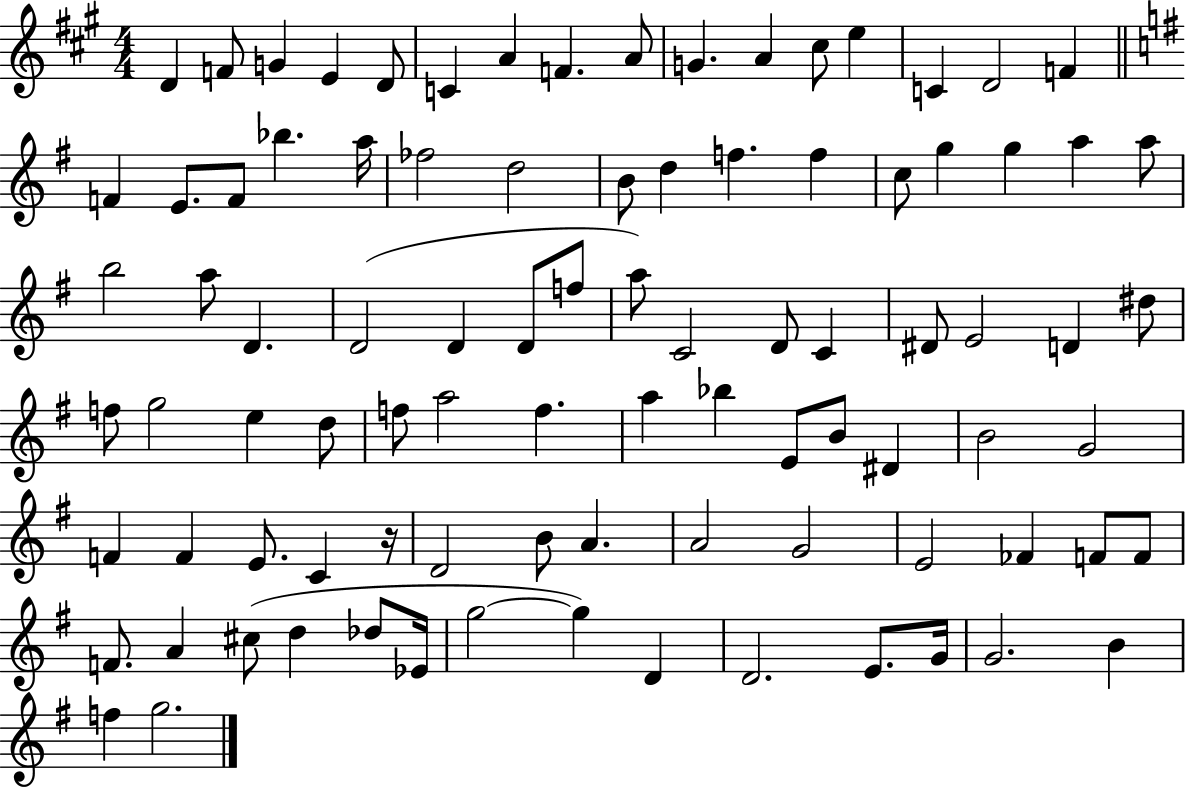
X:1
T:
M:4/4
L:1/8
K:A
D2 =F =G2 E2 D | =C2 A2 =F3 A | =G3 A2 c e2 | =C2 D4 =F2 ||
K:Em
=F2 E3/2 =F _b3 a/2 | _f4 d4 | B d2 =f3 =f2 | c g2 g2 a2 a |
b4 a D3 | (D4 D2 D =f | a) C4 D C2 | ^D E4 =D2 ^d |
=f g4 e2 d | =f a4 =f3 | a2 _b2 E =B ^D2 | B4 G4 |
=F2 =F2 E3/2 C2 z/2 | D4 B A3 | A4 G4 | E4 _F2 =F =F |
=F3/2 A2 (^c d2 _d _E/2 | g4- g2) D2 | D6 E3/2 G/2 | G6 B2 |
=f2 g6 |]